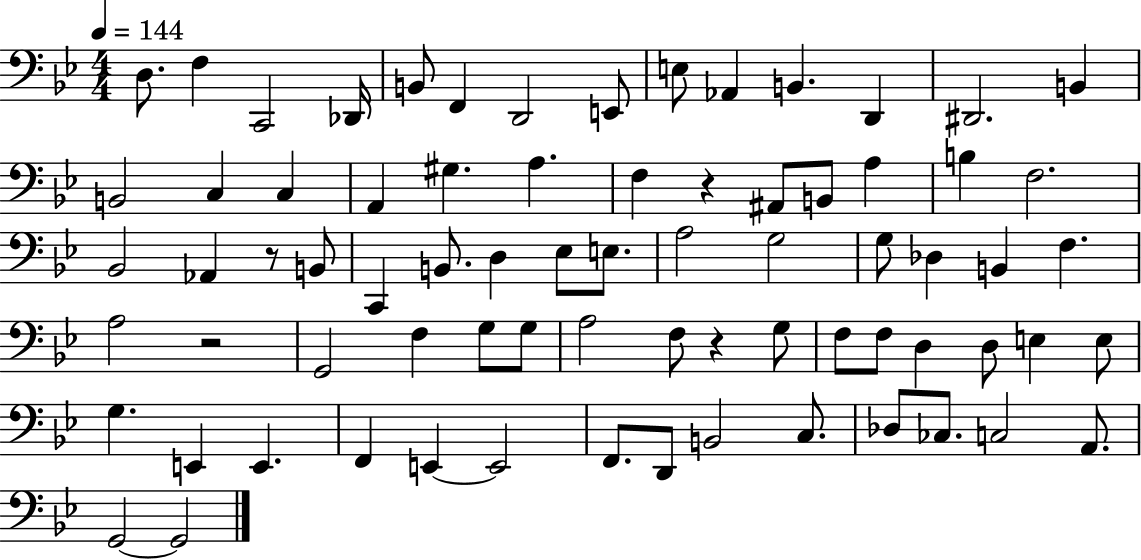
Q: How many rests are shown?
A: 4